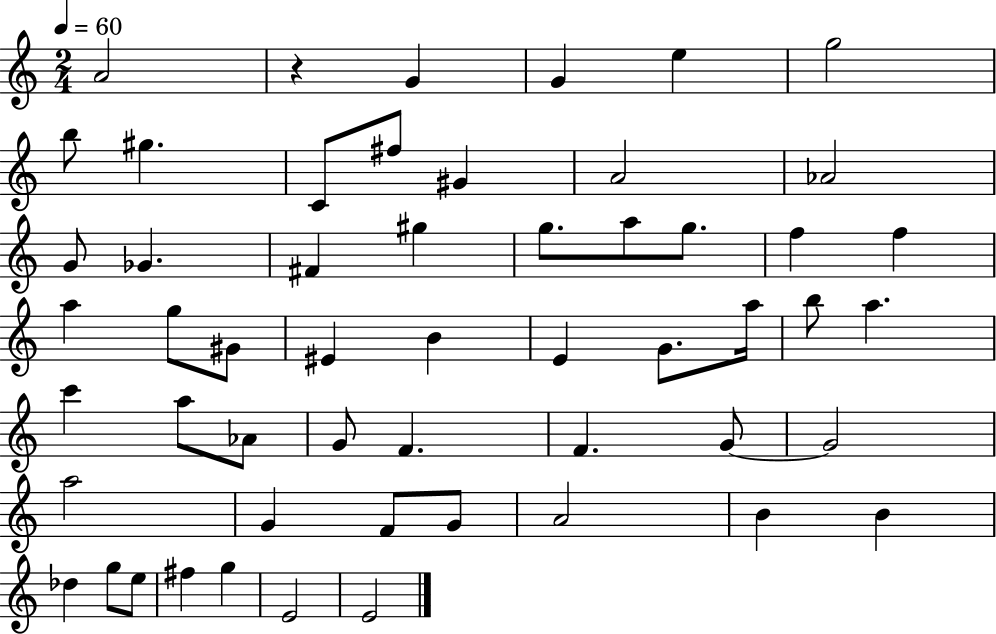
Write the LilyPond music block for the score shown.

{
  \clef treble
  \numericTimeSignature
  \time 2/4
  \key c \major
  \tempo 4 = 60
  a'2 | r4 g'4 | g'4 e''4 | g''2 | \break b''8 gis''4. | c'8 fis''8 gis'4 | a'2 | aes'2 | \break g'8 ges'4. | fis'4 gis''4 | g''8. a''8 g''8. | f''4 f''4 | \break a''4 g''8 gis'8 | eis'4 b'4 | e'4 g'8. a''16 | b''8 a''4. | \break c'''4 a''8 aes'8 | g'8 f'4. | f'4. g'8~ | g'2 | \break a''2 | g'4 f'8 g'8 | a'2 | b'4 b'4 | \break des''4 g''8 e''8 | fis''4 g''4 | e'2 | e'2 | \break \bar "|."
}